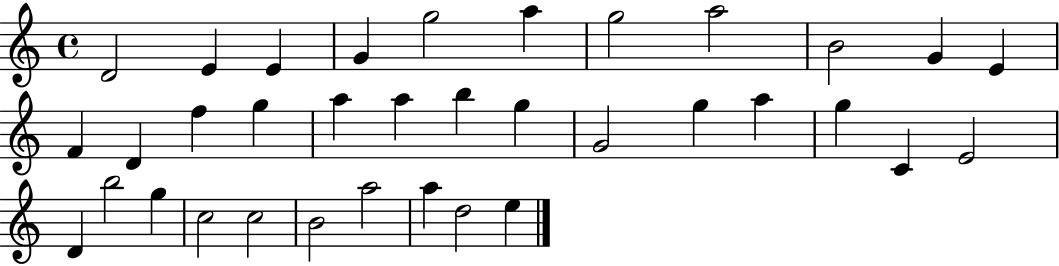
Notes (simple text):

D4/h E4/q E4/q G4/q G5/h A5/q G5/h A5/h B4/h G4/q E4/q F4/q D4/q F5/q G5/q A5/q A5/q B5/q G5/q G4/h G5/q A5/q G5/q C4/q E4/h D4/q B5/h G5/q C5/h C5/h B4/h A5/h A5/q D5/h E5/q